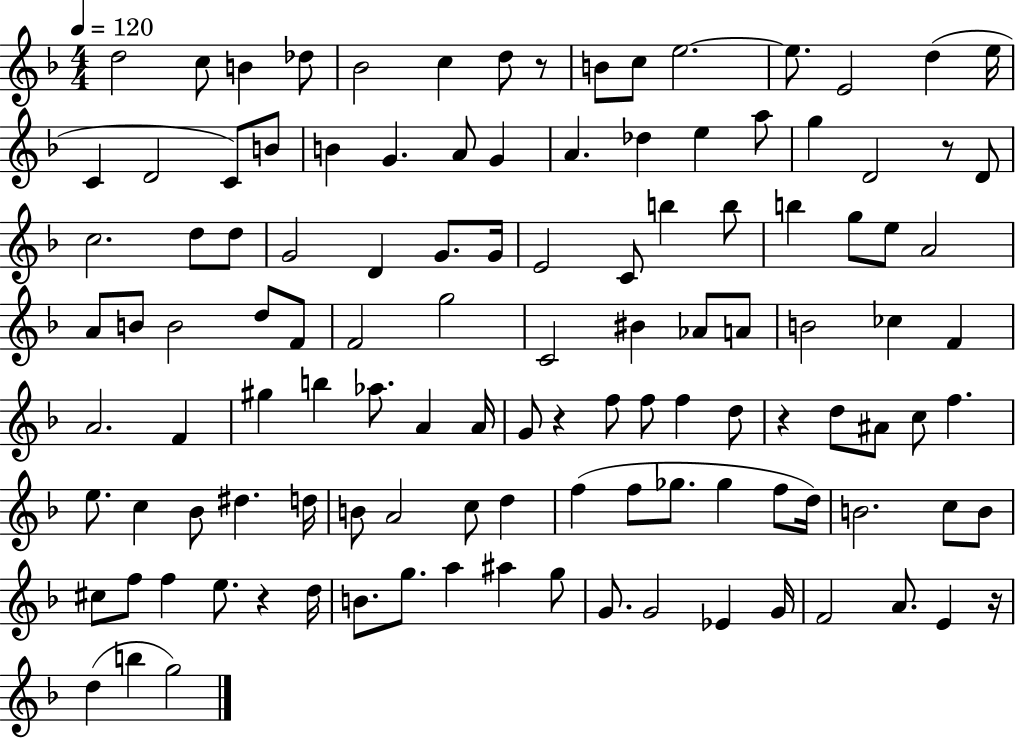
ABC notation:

X:1
T:
M:4/4
L:1/8
Q:1/4=120
K:F
d4 c =B2 _d | B4 c2 d z | =B c e6- | e3/2 E4 (d2 e/2 |
C2 D4 C) =B | =B2 G3 A G2 | A3 _d2 e2 a | g2 D4 z D |
c6 d d | G4 D2 G3/2 G/2 | E4 C =b2 =b | =b2 g e A4 |
A =B =B4 d F | F4 g4 | C4 ^B2 _A =A | =B4 _c2 F2 |
A6 F2 | ^g2 =b2 _a3/2 =A2 =A/2 | G z2 f f f2 d | z2 d ^A c f3 |
e3/2 c2 B ^d3 =d/2 | =B A4 c d2 | (f2 f _g3/2 _g2 f d/2) | =B6 c =B |
^c f f2 e3/2 z2 d/2 | =B3/2 g3/2 a2 ^a2 g | G3/2 G4 _E2 G/2 | F4 A3/2 E2 z/2 |
(d2 =b2 g4) |]